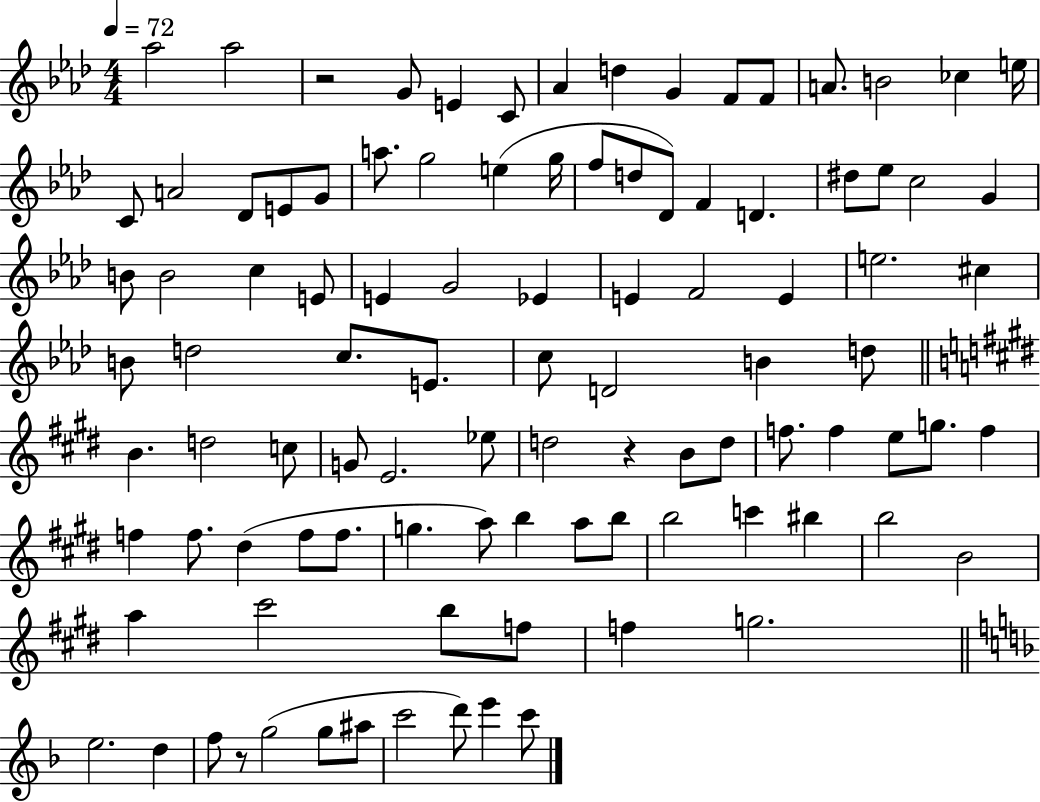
{
  \clef treble
  \numericTimeSignature
  \time 4/4
  \key aes \major
  \tempo 4 = 72
  aes''2 aes''2 | r2 g'8 e'4 c'8 | aes'4 d''4 g'4 f'8 f'8 | a'8. b'2 ces''4 e''16 | \break c'8 a'2 des'8 e'8 g'8 | a''8. g''2 e''4( g''16 | f''8 d''8 des'8) f'4 d'4. | dis''8 ees''8 c''2 g'4 | \break b'8 b'2 c''4 e'8 | e'4 g'2 ees'4 | e'4 f'2 e'4 | e''2. cis''4 | \break b'8 d''2 c''8. e'8. | c''8 d'2 b'4 d''8 | \bar "||" \break \key e \major b'4. d''2 c''8 | g'8 e'2. ees''8 | d''2 r4 b'8 d''8 | f''8. f''4 e''8 g''8. f''4 | \break f''4 f''8. dis''4( f''8 f''8. | g''4. a''8) b''4 a''8 b''8 | b''2 c'''4 bis''4 | b''2 b'2 | \break a''4 cis'''2 b''8 f''8 | f''4 g''2. | \bar "||" \break \key f \major e''2. d''4 | f''8 r8 g''2( g''8 ais''8 | c'''2 d'''8) e'''4 c'''8 | \bar "|."
}